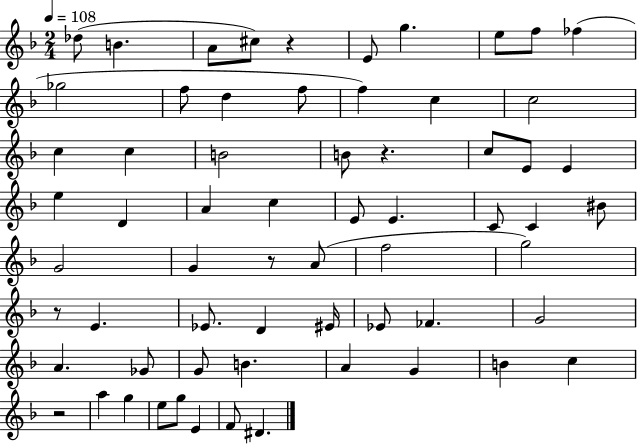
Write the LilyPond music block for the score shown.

{
  \clef treble
  \numericTimeSignature
  \time 2/4
  \key f \major
  \tempo 4 = 108
  des''8( b'4. | a'8 cis''8) r4 | e'8 g''4. | e''8 f''8 fes''4( | \break ges''2 | f''8 d''4 f''8 | f''4) c''4 | c''2 | \break c''4 c''4 | b'2 | b'8 r4. | c''8 e'8 e'4 | \break e''4 d'4 | a'4 c''4 | e'8 e'4. | c'8 c'4 bis'8 | \break g'2 | g'4 r8 a'8( | f''2 | g''2) | \break r8 e'4. | ees'8. d'4 eis'16 | ees'8 fes'4. | g'2 | \break a'4. ges'8 | g'8 b'4. | a'4 g'4 | b'4 c''4 | \break r2 | a''4 g''4 | e''8 g''8 e'4 | f'8 dis'4. | \break \bar "|."
}